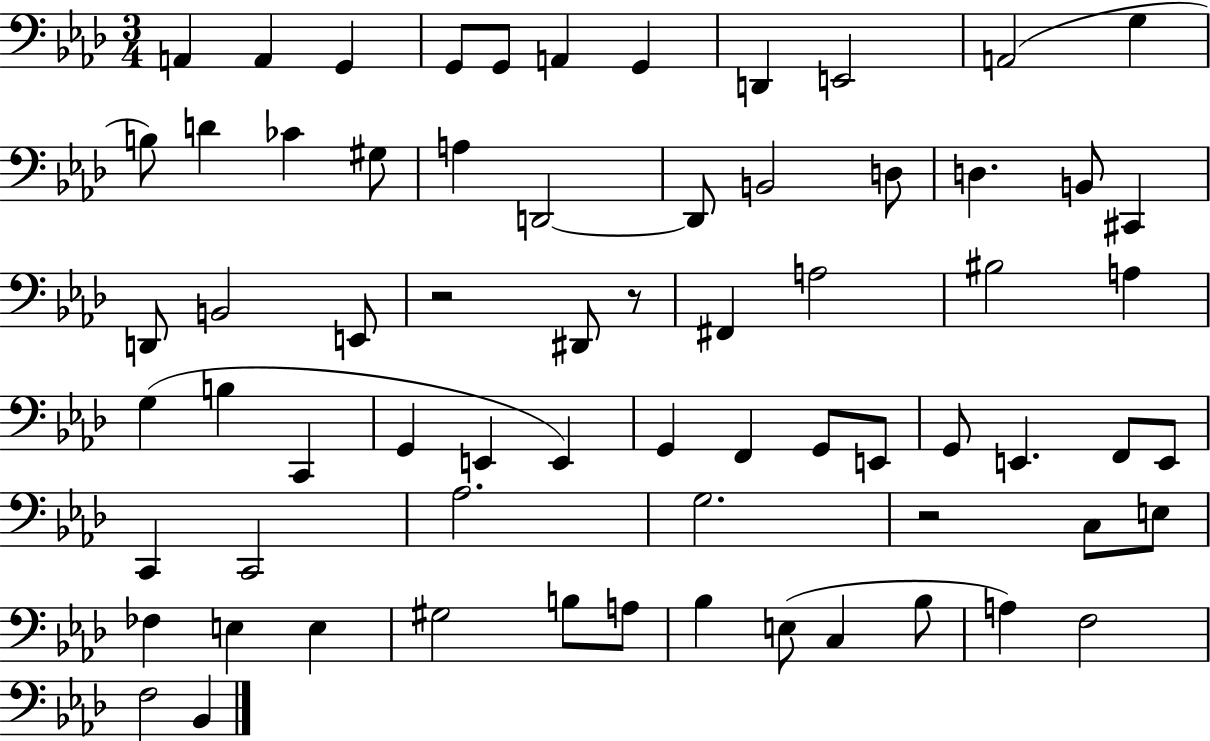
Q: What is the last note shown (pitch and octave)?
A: Bb2